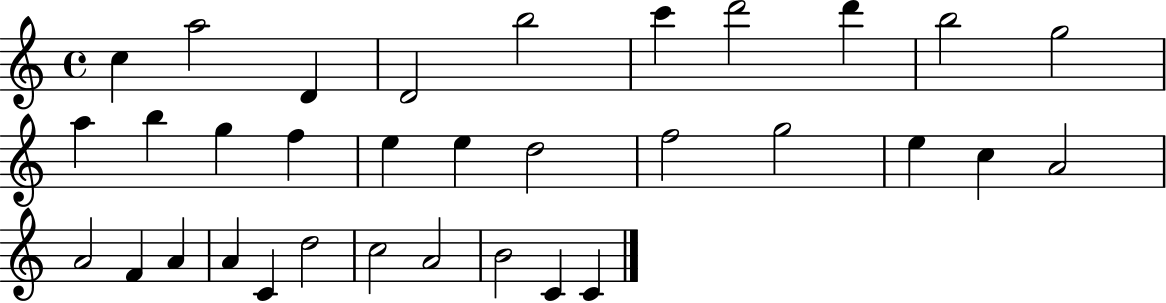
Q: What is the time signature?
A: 4/4